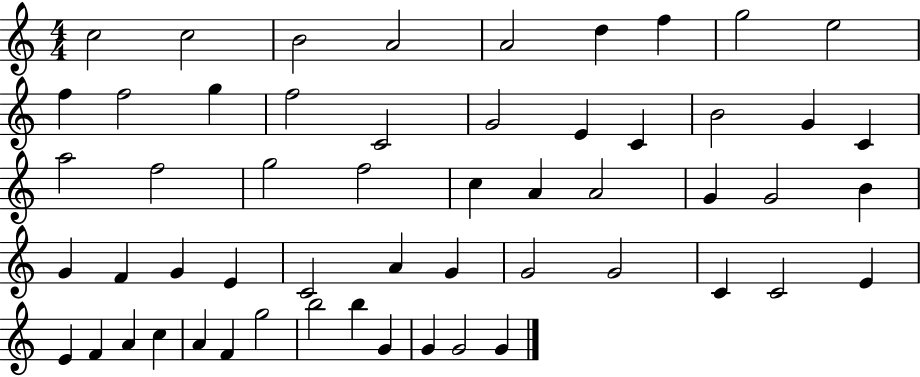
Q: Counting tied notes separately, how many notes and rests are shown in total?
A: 55